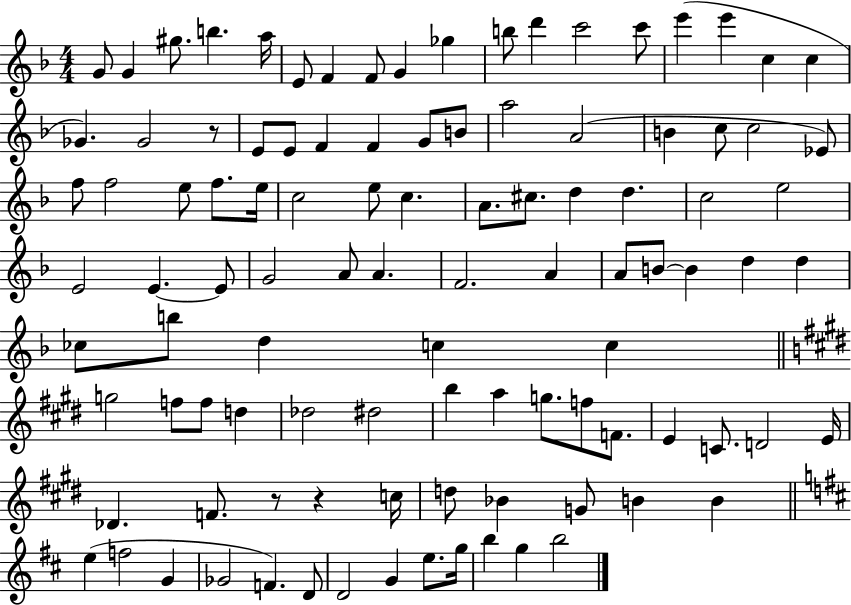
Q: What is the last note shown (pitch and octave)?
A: B5